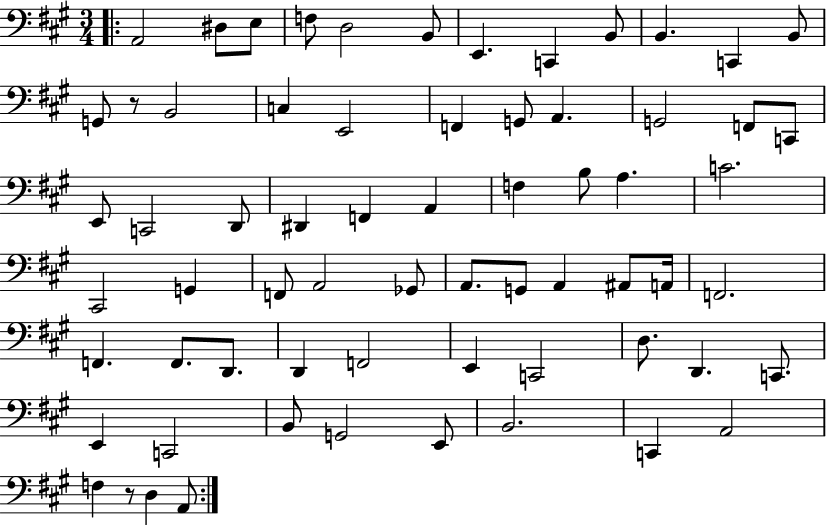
X:1
T:
M:3/4
L:1/8
K:A clef=bass
|: A,,4 ^D, E, | =F, D,4 B,, | E,,3 =C,,2 B,, | B,,3 =C,,2 B,, |
=G,, z B,,4 | =C,2 E,,4 | =F,,2 =G,, A,,3 | =G,,4 =F,, =C,, |
E,, =C,,4 D,, | ^D,,2 =F,,2 A,,2 | =F,2 B, A,3 | =C6 |
C,,4 =G,,2 | =F,, A,,4 _G,, | A,,3/2 =G,, A,,2 ^A,, =A,,/2 | =F,,6 |
=F,,3 =F,,3/2 D,,3/2 | D,,2 =F,,4 | E,,2 =C,,4 | D,3/2 D,,3 =C,,3/2 |
E,,2 =C,,4 | B,, =G,,4 E,, | B,,6 | =C,,2 A,,4 |
=F,2 z D,2 A,, :|